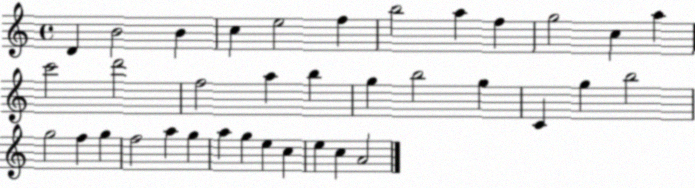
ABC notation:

X:1
T:
M:C
L:1/8
K:C
D2 B4 B2 | c2 e4 f2 | b4 a2 f2 | g4 c2 a2 |
c'4 d'4 | f4 a2 b2 | g2 b4 g2 | C2 g2 b4 |
g4 f2 g2 | f4 a2 g2 | a2 g2 e2 c2 | e2 c2 A4 |]